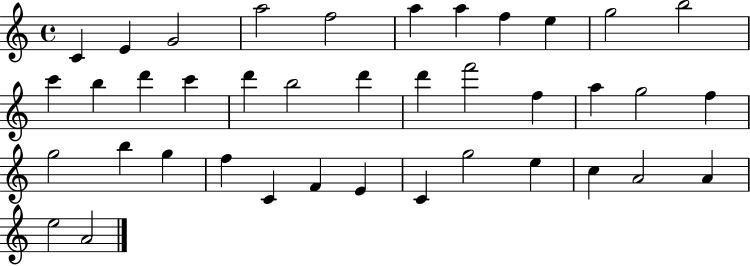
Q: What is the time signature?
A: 4/4